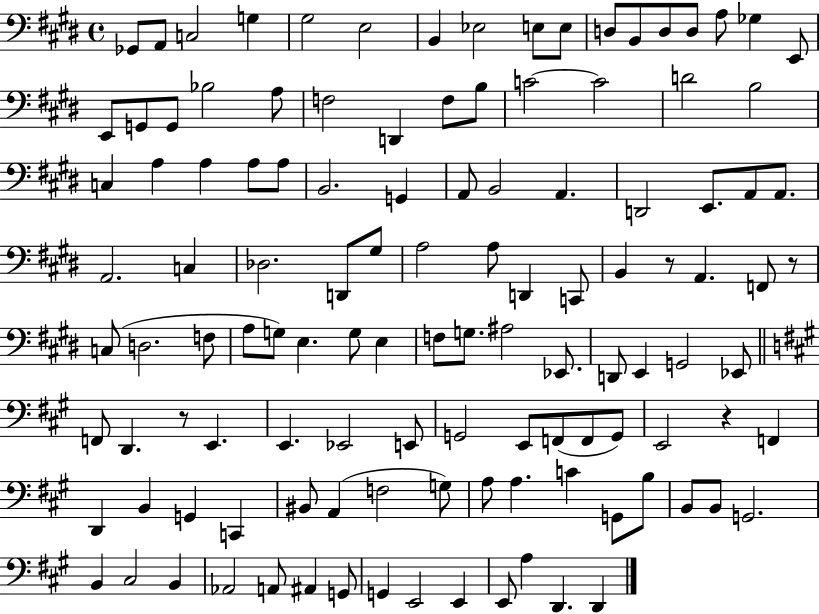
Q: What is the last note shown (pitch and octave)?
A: D2